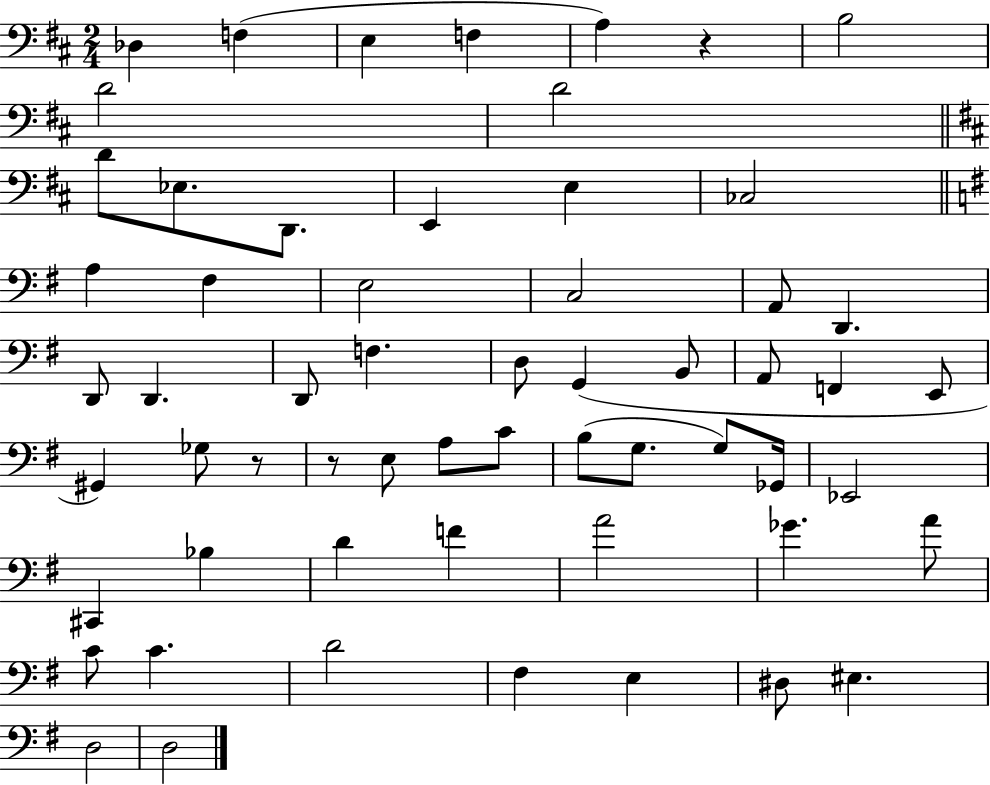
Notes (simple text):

Db3/q F3/q E3/q F3/q A3/q R/q B3/h D4/h D4/h D4/e Eb3/e. D2/e. E2/q E3/q Cb3/h A3/q F#3/q E3/h C3/h A2/e D2/q. D2/e D2/q. D2/e F3/q. D3/e G2/q B2/e A2/e F2/q E2/e G#2/q Gb3/e R/e R/e E3/e A3/e C4/e B3/e G3/e. G3/e Gb2/s Eb2/h C#2/q Bb3/q D4/q F4/q A4/h Gb4/q. A4/e C4/e C4/q. D4/h F#3/q E3/q D#3/e E#3/q. D3/h D3/h